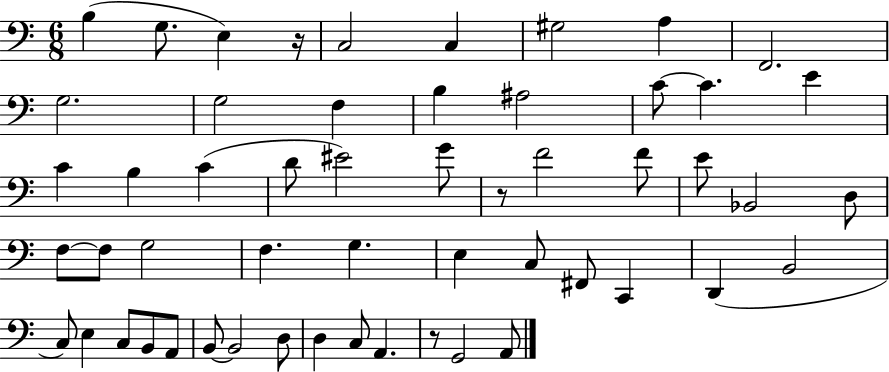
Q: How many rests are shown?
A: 3